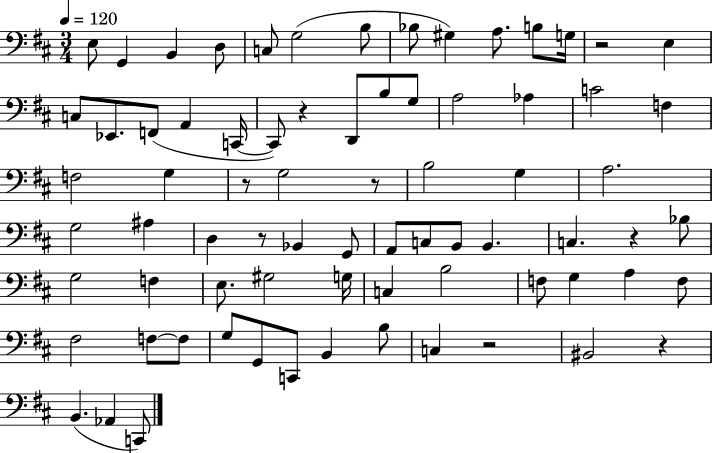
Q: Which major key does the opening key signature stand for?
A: D major